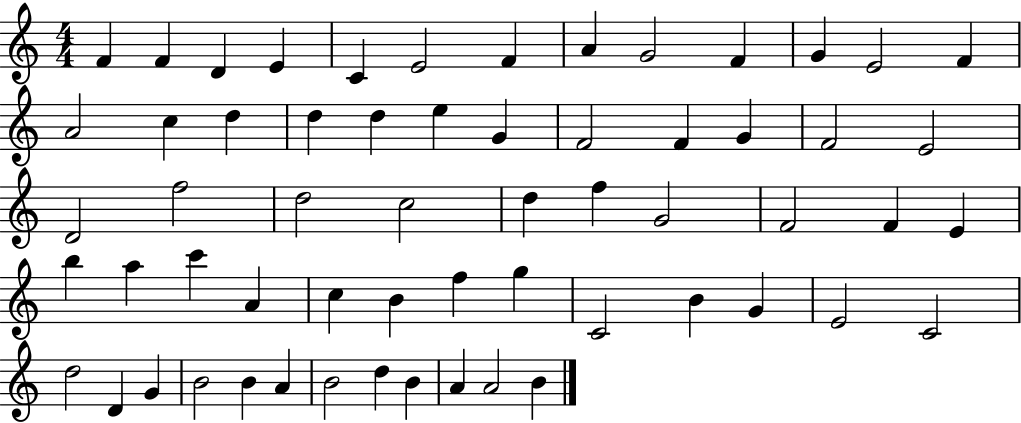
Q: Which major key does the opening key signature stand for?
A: C major